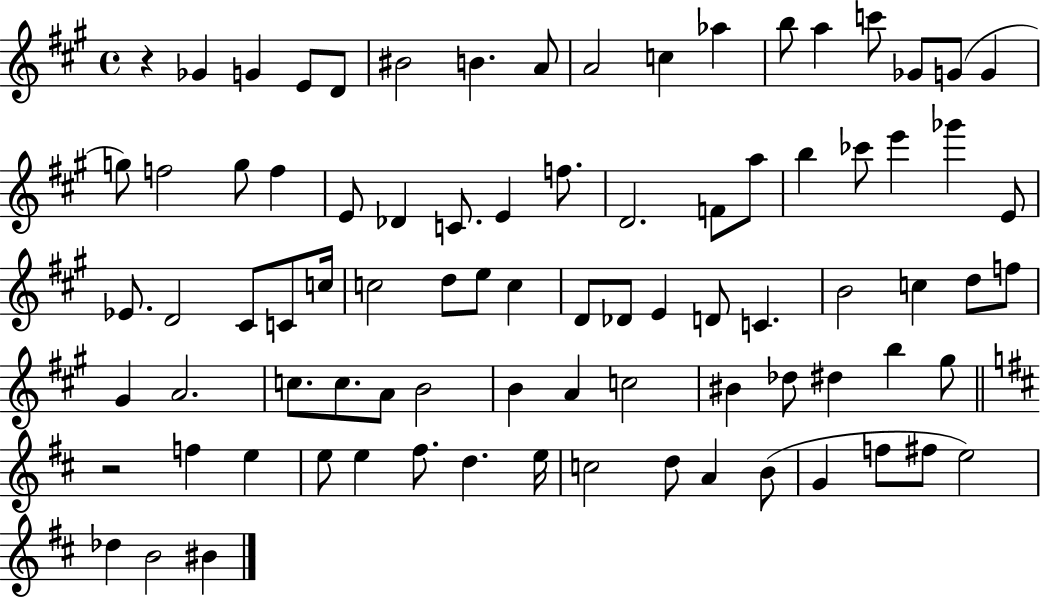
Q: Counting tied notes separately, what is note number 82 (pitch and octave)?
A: B4